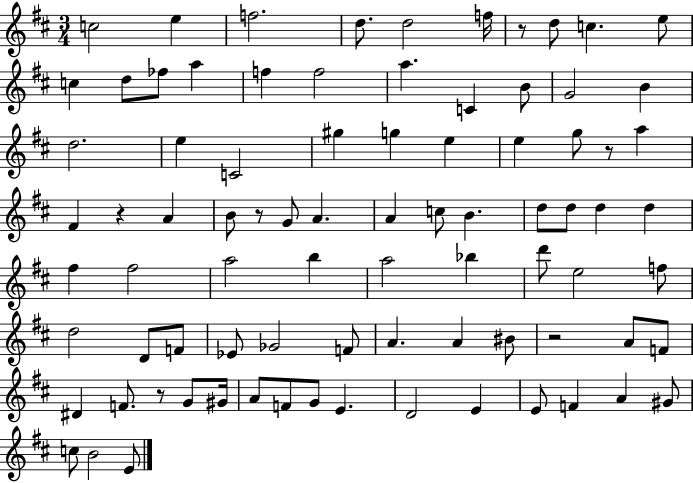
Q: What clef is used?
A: treble